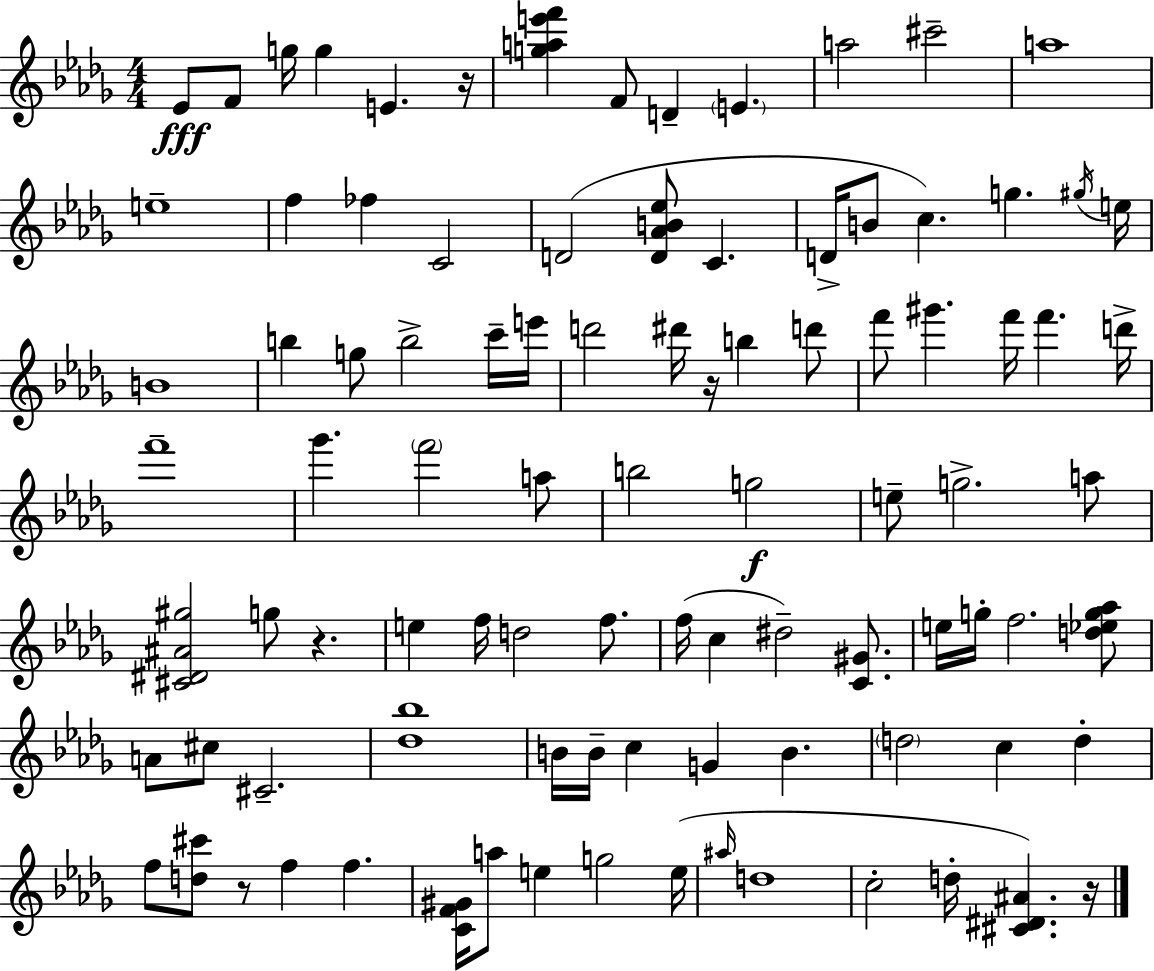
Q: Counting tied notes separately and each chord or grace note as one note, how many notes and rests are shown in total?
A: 94